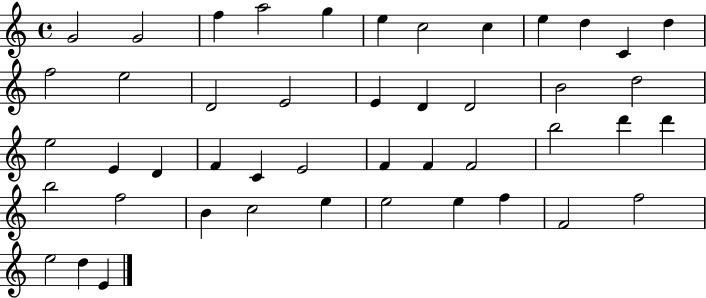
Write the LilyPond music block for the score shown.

{
  \clef treble
  \time 4/4
  \defaultTimeSignature
  \key c \major
  g'2 g'2 | f''4 a''2 g''4 | e''4 c''2 c''4 | e''4 d''4 c'4 d''4 | \break f''2 e''2 | d'2 e'2 | e'4 d'4 d'2 | b'2 d''2 | \break e''2 e'4 d'4 | f'4 c'4 e'2 | f'4 f'4 f'2 | b''2 d'''4 d'''4 | \break b''2 f''2 | b'4 c''2 e''4 | e''2 e''4 f''4 | f'2 f''2 | \break e''2 d''4 e'4 | \bar "|."
}